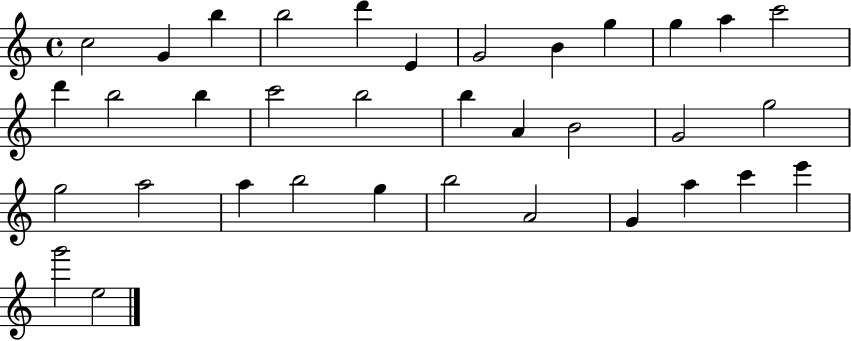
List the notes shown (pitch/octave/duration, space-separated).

C5/h G4/q B5/q B5/h D6/q E4/q G4/h B4/q G5/q G5/q A5/q C6/h D6/q B5/h B5/q C6/h B5/h B5/q A4/q B4/h G4/h G5/h G5/h A5/h A5/q B5/h G5/q B5/h A4/h G4/q A5/q C6/q E6/q G6/h E5/h